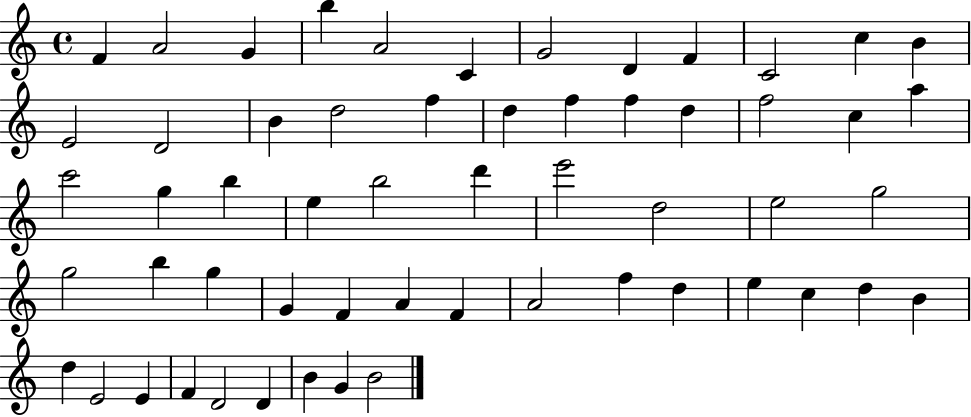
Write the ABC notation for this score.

X:1
T:
M:C
L:1/8
K:C
F2 A4 G2 | b2 A4 C2 | G4 D2 F2 | C4 c2 B2 |
E4 D4 | B2 d4 f2 | d2 f2 f2 d2 | f4 c2 a2 |
c'4 g2 b2 | e2 b4 d'2 | e'4 d4 | e4 g4 |
g4 b2 g2 | G2 F2 A2 F2 | A4 f2 d2 | e2 c2 d2 B2 |
d2 E4 E2 | F2 D4 D2 | B2 G2 B4 |]